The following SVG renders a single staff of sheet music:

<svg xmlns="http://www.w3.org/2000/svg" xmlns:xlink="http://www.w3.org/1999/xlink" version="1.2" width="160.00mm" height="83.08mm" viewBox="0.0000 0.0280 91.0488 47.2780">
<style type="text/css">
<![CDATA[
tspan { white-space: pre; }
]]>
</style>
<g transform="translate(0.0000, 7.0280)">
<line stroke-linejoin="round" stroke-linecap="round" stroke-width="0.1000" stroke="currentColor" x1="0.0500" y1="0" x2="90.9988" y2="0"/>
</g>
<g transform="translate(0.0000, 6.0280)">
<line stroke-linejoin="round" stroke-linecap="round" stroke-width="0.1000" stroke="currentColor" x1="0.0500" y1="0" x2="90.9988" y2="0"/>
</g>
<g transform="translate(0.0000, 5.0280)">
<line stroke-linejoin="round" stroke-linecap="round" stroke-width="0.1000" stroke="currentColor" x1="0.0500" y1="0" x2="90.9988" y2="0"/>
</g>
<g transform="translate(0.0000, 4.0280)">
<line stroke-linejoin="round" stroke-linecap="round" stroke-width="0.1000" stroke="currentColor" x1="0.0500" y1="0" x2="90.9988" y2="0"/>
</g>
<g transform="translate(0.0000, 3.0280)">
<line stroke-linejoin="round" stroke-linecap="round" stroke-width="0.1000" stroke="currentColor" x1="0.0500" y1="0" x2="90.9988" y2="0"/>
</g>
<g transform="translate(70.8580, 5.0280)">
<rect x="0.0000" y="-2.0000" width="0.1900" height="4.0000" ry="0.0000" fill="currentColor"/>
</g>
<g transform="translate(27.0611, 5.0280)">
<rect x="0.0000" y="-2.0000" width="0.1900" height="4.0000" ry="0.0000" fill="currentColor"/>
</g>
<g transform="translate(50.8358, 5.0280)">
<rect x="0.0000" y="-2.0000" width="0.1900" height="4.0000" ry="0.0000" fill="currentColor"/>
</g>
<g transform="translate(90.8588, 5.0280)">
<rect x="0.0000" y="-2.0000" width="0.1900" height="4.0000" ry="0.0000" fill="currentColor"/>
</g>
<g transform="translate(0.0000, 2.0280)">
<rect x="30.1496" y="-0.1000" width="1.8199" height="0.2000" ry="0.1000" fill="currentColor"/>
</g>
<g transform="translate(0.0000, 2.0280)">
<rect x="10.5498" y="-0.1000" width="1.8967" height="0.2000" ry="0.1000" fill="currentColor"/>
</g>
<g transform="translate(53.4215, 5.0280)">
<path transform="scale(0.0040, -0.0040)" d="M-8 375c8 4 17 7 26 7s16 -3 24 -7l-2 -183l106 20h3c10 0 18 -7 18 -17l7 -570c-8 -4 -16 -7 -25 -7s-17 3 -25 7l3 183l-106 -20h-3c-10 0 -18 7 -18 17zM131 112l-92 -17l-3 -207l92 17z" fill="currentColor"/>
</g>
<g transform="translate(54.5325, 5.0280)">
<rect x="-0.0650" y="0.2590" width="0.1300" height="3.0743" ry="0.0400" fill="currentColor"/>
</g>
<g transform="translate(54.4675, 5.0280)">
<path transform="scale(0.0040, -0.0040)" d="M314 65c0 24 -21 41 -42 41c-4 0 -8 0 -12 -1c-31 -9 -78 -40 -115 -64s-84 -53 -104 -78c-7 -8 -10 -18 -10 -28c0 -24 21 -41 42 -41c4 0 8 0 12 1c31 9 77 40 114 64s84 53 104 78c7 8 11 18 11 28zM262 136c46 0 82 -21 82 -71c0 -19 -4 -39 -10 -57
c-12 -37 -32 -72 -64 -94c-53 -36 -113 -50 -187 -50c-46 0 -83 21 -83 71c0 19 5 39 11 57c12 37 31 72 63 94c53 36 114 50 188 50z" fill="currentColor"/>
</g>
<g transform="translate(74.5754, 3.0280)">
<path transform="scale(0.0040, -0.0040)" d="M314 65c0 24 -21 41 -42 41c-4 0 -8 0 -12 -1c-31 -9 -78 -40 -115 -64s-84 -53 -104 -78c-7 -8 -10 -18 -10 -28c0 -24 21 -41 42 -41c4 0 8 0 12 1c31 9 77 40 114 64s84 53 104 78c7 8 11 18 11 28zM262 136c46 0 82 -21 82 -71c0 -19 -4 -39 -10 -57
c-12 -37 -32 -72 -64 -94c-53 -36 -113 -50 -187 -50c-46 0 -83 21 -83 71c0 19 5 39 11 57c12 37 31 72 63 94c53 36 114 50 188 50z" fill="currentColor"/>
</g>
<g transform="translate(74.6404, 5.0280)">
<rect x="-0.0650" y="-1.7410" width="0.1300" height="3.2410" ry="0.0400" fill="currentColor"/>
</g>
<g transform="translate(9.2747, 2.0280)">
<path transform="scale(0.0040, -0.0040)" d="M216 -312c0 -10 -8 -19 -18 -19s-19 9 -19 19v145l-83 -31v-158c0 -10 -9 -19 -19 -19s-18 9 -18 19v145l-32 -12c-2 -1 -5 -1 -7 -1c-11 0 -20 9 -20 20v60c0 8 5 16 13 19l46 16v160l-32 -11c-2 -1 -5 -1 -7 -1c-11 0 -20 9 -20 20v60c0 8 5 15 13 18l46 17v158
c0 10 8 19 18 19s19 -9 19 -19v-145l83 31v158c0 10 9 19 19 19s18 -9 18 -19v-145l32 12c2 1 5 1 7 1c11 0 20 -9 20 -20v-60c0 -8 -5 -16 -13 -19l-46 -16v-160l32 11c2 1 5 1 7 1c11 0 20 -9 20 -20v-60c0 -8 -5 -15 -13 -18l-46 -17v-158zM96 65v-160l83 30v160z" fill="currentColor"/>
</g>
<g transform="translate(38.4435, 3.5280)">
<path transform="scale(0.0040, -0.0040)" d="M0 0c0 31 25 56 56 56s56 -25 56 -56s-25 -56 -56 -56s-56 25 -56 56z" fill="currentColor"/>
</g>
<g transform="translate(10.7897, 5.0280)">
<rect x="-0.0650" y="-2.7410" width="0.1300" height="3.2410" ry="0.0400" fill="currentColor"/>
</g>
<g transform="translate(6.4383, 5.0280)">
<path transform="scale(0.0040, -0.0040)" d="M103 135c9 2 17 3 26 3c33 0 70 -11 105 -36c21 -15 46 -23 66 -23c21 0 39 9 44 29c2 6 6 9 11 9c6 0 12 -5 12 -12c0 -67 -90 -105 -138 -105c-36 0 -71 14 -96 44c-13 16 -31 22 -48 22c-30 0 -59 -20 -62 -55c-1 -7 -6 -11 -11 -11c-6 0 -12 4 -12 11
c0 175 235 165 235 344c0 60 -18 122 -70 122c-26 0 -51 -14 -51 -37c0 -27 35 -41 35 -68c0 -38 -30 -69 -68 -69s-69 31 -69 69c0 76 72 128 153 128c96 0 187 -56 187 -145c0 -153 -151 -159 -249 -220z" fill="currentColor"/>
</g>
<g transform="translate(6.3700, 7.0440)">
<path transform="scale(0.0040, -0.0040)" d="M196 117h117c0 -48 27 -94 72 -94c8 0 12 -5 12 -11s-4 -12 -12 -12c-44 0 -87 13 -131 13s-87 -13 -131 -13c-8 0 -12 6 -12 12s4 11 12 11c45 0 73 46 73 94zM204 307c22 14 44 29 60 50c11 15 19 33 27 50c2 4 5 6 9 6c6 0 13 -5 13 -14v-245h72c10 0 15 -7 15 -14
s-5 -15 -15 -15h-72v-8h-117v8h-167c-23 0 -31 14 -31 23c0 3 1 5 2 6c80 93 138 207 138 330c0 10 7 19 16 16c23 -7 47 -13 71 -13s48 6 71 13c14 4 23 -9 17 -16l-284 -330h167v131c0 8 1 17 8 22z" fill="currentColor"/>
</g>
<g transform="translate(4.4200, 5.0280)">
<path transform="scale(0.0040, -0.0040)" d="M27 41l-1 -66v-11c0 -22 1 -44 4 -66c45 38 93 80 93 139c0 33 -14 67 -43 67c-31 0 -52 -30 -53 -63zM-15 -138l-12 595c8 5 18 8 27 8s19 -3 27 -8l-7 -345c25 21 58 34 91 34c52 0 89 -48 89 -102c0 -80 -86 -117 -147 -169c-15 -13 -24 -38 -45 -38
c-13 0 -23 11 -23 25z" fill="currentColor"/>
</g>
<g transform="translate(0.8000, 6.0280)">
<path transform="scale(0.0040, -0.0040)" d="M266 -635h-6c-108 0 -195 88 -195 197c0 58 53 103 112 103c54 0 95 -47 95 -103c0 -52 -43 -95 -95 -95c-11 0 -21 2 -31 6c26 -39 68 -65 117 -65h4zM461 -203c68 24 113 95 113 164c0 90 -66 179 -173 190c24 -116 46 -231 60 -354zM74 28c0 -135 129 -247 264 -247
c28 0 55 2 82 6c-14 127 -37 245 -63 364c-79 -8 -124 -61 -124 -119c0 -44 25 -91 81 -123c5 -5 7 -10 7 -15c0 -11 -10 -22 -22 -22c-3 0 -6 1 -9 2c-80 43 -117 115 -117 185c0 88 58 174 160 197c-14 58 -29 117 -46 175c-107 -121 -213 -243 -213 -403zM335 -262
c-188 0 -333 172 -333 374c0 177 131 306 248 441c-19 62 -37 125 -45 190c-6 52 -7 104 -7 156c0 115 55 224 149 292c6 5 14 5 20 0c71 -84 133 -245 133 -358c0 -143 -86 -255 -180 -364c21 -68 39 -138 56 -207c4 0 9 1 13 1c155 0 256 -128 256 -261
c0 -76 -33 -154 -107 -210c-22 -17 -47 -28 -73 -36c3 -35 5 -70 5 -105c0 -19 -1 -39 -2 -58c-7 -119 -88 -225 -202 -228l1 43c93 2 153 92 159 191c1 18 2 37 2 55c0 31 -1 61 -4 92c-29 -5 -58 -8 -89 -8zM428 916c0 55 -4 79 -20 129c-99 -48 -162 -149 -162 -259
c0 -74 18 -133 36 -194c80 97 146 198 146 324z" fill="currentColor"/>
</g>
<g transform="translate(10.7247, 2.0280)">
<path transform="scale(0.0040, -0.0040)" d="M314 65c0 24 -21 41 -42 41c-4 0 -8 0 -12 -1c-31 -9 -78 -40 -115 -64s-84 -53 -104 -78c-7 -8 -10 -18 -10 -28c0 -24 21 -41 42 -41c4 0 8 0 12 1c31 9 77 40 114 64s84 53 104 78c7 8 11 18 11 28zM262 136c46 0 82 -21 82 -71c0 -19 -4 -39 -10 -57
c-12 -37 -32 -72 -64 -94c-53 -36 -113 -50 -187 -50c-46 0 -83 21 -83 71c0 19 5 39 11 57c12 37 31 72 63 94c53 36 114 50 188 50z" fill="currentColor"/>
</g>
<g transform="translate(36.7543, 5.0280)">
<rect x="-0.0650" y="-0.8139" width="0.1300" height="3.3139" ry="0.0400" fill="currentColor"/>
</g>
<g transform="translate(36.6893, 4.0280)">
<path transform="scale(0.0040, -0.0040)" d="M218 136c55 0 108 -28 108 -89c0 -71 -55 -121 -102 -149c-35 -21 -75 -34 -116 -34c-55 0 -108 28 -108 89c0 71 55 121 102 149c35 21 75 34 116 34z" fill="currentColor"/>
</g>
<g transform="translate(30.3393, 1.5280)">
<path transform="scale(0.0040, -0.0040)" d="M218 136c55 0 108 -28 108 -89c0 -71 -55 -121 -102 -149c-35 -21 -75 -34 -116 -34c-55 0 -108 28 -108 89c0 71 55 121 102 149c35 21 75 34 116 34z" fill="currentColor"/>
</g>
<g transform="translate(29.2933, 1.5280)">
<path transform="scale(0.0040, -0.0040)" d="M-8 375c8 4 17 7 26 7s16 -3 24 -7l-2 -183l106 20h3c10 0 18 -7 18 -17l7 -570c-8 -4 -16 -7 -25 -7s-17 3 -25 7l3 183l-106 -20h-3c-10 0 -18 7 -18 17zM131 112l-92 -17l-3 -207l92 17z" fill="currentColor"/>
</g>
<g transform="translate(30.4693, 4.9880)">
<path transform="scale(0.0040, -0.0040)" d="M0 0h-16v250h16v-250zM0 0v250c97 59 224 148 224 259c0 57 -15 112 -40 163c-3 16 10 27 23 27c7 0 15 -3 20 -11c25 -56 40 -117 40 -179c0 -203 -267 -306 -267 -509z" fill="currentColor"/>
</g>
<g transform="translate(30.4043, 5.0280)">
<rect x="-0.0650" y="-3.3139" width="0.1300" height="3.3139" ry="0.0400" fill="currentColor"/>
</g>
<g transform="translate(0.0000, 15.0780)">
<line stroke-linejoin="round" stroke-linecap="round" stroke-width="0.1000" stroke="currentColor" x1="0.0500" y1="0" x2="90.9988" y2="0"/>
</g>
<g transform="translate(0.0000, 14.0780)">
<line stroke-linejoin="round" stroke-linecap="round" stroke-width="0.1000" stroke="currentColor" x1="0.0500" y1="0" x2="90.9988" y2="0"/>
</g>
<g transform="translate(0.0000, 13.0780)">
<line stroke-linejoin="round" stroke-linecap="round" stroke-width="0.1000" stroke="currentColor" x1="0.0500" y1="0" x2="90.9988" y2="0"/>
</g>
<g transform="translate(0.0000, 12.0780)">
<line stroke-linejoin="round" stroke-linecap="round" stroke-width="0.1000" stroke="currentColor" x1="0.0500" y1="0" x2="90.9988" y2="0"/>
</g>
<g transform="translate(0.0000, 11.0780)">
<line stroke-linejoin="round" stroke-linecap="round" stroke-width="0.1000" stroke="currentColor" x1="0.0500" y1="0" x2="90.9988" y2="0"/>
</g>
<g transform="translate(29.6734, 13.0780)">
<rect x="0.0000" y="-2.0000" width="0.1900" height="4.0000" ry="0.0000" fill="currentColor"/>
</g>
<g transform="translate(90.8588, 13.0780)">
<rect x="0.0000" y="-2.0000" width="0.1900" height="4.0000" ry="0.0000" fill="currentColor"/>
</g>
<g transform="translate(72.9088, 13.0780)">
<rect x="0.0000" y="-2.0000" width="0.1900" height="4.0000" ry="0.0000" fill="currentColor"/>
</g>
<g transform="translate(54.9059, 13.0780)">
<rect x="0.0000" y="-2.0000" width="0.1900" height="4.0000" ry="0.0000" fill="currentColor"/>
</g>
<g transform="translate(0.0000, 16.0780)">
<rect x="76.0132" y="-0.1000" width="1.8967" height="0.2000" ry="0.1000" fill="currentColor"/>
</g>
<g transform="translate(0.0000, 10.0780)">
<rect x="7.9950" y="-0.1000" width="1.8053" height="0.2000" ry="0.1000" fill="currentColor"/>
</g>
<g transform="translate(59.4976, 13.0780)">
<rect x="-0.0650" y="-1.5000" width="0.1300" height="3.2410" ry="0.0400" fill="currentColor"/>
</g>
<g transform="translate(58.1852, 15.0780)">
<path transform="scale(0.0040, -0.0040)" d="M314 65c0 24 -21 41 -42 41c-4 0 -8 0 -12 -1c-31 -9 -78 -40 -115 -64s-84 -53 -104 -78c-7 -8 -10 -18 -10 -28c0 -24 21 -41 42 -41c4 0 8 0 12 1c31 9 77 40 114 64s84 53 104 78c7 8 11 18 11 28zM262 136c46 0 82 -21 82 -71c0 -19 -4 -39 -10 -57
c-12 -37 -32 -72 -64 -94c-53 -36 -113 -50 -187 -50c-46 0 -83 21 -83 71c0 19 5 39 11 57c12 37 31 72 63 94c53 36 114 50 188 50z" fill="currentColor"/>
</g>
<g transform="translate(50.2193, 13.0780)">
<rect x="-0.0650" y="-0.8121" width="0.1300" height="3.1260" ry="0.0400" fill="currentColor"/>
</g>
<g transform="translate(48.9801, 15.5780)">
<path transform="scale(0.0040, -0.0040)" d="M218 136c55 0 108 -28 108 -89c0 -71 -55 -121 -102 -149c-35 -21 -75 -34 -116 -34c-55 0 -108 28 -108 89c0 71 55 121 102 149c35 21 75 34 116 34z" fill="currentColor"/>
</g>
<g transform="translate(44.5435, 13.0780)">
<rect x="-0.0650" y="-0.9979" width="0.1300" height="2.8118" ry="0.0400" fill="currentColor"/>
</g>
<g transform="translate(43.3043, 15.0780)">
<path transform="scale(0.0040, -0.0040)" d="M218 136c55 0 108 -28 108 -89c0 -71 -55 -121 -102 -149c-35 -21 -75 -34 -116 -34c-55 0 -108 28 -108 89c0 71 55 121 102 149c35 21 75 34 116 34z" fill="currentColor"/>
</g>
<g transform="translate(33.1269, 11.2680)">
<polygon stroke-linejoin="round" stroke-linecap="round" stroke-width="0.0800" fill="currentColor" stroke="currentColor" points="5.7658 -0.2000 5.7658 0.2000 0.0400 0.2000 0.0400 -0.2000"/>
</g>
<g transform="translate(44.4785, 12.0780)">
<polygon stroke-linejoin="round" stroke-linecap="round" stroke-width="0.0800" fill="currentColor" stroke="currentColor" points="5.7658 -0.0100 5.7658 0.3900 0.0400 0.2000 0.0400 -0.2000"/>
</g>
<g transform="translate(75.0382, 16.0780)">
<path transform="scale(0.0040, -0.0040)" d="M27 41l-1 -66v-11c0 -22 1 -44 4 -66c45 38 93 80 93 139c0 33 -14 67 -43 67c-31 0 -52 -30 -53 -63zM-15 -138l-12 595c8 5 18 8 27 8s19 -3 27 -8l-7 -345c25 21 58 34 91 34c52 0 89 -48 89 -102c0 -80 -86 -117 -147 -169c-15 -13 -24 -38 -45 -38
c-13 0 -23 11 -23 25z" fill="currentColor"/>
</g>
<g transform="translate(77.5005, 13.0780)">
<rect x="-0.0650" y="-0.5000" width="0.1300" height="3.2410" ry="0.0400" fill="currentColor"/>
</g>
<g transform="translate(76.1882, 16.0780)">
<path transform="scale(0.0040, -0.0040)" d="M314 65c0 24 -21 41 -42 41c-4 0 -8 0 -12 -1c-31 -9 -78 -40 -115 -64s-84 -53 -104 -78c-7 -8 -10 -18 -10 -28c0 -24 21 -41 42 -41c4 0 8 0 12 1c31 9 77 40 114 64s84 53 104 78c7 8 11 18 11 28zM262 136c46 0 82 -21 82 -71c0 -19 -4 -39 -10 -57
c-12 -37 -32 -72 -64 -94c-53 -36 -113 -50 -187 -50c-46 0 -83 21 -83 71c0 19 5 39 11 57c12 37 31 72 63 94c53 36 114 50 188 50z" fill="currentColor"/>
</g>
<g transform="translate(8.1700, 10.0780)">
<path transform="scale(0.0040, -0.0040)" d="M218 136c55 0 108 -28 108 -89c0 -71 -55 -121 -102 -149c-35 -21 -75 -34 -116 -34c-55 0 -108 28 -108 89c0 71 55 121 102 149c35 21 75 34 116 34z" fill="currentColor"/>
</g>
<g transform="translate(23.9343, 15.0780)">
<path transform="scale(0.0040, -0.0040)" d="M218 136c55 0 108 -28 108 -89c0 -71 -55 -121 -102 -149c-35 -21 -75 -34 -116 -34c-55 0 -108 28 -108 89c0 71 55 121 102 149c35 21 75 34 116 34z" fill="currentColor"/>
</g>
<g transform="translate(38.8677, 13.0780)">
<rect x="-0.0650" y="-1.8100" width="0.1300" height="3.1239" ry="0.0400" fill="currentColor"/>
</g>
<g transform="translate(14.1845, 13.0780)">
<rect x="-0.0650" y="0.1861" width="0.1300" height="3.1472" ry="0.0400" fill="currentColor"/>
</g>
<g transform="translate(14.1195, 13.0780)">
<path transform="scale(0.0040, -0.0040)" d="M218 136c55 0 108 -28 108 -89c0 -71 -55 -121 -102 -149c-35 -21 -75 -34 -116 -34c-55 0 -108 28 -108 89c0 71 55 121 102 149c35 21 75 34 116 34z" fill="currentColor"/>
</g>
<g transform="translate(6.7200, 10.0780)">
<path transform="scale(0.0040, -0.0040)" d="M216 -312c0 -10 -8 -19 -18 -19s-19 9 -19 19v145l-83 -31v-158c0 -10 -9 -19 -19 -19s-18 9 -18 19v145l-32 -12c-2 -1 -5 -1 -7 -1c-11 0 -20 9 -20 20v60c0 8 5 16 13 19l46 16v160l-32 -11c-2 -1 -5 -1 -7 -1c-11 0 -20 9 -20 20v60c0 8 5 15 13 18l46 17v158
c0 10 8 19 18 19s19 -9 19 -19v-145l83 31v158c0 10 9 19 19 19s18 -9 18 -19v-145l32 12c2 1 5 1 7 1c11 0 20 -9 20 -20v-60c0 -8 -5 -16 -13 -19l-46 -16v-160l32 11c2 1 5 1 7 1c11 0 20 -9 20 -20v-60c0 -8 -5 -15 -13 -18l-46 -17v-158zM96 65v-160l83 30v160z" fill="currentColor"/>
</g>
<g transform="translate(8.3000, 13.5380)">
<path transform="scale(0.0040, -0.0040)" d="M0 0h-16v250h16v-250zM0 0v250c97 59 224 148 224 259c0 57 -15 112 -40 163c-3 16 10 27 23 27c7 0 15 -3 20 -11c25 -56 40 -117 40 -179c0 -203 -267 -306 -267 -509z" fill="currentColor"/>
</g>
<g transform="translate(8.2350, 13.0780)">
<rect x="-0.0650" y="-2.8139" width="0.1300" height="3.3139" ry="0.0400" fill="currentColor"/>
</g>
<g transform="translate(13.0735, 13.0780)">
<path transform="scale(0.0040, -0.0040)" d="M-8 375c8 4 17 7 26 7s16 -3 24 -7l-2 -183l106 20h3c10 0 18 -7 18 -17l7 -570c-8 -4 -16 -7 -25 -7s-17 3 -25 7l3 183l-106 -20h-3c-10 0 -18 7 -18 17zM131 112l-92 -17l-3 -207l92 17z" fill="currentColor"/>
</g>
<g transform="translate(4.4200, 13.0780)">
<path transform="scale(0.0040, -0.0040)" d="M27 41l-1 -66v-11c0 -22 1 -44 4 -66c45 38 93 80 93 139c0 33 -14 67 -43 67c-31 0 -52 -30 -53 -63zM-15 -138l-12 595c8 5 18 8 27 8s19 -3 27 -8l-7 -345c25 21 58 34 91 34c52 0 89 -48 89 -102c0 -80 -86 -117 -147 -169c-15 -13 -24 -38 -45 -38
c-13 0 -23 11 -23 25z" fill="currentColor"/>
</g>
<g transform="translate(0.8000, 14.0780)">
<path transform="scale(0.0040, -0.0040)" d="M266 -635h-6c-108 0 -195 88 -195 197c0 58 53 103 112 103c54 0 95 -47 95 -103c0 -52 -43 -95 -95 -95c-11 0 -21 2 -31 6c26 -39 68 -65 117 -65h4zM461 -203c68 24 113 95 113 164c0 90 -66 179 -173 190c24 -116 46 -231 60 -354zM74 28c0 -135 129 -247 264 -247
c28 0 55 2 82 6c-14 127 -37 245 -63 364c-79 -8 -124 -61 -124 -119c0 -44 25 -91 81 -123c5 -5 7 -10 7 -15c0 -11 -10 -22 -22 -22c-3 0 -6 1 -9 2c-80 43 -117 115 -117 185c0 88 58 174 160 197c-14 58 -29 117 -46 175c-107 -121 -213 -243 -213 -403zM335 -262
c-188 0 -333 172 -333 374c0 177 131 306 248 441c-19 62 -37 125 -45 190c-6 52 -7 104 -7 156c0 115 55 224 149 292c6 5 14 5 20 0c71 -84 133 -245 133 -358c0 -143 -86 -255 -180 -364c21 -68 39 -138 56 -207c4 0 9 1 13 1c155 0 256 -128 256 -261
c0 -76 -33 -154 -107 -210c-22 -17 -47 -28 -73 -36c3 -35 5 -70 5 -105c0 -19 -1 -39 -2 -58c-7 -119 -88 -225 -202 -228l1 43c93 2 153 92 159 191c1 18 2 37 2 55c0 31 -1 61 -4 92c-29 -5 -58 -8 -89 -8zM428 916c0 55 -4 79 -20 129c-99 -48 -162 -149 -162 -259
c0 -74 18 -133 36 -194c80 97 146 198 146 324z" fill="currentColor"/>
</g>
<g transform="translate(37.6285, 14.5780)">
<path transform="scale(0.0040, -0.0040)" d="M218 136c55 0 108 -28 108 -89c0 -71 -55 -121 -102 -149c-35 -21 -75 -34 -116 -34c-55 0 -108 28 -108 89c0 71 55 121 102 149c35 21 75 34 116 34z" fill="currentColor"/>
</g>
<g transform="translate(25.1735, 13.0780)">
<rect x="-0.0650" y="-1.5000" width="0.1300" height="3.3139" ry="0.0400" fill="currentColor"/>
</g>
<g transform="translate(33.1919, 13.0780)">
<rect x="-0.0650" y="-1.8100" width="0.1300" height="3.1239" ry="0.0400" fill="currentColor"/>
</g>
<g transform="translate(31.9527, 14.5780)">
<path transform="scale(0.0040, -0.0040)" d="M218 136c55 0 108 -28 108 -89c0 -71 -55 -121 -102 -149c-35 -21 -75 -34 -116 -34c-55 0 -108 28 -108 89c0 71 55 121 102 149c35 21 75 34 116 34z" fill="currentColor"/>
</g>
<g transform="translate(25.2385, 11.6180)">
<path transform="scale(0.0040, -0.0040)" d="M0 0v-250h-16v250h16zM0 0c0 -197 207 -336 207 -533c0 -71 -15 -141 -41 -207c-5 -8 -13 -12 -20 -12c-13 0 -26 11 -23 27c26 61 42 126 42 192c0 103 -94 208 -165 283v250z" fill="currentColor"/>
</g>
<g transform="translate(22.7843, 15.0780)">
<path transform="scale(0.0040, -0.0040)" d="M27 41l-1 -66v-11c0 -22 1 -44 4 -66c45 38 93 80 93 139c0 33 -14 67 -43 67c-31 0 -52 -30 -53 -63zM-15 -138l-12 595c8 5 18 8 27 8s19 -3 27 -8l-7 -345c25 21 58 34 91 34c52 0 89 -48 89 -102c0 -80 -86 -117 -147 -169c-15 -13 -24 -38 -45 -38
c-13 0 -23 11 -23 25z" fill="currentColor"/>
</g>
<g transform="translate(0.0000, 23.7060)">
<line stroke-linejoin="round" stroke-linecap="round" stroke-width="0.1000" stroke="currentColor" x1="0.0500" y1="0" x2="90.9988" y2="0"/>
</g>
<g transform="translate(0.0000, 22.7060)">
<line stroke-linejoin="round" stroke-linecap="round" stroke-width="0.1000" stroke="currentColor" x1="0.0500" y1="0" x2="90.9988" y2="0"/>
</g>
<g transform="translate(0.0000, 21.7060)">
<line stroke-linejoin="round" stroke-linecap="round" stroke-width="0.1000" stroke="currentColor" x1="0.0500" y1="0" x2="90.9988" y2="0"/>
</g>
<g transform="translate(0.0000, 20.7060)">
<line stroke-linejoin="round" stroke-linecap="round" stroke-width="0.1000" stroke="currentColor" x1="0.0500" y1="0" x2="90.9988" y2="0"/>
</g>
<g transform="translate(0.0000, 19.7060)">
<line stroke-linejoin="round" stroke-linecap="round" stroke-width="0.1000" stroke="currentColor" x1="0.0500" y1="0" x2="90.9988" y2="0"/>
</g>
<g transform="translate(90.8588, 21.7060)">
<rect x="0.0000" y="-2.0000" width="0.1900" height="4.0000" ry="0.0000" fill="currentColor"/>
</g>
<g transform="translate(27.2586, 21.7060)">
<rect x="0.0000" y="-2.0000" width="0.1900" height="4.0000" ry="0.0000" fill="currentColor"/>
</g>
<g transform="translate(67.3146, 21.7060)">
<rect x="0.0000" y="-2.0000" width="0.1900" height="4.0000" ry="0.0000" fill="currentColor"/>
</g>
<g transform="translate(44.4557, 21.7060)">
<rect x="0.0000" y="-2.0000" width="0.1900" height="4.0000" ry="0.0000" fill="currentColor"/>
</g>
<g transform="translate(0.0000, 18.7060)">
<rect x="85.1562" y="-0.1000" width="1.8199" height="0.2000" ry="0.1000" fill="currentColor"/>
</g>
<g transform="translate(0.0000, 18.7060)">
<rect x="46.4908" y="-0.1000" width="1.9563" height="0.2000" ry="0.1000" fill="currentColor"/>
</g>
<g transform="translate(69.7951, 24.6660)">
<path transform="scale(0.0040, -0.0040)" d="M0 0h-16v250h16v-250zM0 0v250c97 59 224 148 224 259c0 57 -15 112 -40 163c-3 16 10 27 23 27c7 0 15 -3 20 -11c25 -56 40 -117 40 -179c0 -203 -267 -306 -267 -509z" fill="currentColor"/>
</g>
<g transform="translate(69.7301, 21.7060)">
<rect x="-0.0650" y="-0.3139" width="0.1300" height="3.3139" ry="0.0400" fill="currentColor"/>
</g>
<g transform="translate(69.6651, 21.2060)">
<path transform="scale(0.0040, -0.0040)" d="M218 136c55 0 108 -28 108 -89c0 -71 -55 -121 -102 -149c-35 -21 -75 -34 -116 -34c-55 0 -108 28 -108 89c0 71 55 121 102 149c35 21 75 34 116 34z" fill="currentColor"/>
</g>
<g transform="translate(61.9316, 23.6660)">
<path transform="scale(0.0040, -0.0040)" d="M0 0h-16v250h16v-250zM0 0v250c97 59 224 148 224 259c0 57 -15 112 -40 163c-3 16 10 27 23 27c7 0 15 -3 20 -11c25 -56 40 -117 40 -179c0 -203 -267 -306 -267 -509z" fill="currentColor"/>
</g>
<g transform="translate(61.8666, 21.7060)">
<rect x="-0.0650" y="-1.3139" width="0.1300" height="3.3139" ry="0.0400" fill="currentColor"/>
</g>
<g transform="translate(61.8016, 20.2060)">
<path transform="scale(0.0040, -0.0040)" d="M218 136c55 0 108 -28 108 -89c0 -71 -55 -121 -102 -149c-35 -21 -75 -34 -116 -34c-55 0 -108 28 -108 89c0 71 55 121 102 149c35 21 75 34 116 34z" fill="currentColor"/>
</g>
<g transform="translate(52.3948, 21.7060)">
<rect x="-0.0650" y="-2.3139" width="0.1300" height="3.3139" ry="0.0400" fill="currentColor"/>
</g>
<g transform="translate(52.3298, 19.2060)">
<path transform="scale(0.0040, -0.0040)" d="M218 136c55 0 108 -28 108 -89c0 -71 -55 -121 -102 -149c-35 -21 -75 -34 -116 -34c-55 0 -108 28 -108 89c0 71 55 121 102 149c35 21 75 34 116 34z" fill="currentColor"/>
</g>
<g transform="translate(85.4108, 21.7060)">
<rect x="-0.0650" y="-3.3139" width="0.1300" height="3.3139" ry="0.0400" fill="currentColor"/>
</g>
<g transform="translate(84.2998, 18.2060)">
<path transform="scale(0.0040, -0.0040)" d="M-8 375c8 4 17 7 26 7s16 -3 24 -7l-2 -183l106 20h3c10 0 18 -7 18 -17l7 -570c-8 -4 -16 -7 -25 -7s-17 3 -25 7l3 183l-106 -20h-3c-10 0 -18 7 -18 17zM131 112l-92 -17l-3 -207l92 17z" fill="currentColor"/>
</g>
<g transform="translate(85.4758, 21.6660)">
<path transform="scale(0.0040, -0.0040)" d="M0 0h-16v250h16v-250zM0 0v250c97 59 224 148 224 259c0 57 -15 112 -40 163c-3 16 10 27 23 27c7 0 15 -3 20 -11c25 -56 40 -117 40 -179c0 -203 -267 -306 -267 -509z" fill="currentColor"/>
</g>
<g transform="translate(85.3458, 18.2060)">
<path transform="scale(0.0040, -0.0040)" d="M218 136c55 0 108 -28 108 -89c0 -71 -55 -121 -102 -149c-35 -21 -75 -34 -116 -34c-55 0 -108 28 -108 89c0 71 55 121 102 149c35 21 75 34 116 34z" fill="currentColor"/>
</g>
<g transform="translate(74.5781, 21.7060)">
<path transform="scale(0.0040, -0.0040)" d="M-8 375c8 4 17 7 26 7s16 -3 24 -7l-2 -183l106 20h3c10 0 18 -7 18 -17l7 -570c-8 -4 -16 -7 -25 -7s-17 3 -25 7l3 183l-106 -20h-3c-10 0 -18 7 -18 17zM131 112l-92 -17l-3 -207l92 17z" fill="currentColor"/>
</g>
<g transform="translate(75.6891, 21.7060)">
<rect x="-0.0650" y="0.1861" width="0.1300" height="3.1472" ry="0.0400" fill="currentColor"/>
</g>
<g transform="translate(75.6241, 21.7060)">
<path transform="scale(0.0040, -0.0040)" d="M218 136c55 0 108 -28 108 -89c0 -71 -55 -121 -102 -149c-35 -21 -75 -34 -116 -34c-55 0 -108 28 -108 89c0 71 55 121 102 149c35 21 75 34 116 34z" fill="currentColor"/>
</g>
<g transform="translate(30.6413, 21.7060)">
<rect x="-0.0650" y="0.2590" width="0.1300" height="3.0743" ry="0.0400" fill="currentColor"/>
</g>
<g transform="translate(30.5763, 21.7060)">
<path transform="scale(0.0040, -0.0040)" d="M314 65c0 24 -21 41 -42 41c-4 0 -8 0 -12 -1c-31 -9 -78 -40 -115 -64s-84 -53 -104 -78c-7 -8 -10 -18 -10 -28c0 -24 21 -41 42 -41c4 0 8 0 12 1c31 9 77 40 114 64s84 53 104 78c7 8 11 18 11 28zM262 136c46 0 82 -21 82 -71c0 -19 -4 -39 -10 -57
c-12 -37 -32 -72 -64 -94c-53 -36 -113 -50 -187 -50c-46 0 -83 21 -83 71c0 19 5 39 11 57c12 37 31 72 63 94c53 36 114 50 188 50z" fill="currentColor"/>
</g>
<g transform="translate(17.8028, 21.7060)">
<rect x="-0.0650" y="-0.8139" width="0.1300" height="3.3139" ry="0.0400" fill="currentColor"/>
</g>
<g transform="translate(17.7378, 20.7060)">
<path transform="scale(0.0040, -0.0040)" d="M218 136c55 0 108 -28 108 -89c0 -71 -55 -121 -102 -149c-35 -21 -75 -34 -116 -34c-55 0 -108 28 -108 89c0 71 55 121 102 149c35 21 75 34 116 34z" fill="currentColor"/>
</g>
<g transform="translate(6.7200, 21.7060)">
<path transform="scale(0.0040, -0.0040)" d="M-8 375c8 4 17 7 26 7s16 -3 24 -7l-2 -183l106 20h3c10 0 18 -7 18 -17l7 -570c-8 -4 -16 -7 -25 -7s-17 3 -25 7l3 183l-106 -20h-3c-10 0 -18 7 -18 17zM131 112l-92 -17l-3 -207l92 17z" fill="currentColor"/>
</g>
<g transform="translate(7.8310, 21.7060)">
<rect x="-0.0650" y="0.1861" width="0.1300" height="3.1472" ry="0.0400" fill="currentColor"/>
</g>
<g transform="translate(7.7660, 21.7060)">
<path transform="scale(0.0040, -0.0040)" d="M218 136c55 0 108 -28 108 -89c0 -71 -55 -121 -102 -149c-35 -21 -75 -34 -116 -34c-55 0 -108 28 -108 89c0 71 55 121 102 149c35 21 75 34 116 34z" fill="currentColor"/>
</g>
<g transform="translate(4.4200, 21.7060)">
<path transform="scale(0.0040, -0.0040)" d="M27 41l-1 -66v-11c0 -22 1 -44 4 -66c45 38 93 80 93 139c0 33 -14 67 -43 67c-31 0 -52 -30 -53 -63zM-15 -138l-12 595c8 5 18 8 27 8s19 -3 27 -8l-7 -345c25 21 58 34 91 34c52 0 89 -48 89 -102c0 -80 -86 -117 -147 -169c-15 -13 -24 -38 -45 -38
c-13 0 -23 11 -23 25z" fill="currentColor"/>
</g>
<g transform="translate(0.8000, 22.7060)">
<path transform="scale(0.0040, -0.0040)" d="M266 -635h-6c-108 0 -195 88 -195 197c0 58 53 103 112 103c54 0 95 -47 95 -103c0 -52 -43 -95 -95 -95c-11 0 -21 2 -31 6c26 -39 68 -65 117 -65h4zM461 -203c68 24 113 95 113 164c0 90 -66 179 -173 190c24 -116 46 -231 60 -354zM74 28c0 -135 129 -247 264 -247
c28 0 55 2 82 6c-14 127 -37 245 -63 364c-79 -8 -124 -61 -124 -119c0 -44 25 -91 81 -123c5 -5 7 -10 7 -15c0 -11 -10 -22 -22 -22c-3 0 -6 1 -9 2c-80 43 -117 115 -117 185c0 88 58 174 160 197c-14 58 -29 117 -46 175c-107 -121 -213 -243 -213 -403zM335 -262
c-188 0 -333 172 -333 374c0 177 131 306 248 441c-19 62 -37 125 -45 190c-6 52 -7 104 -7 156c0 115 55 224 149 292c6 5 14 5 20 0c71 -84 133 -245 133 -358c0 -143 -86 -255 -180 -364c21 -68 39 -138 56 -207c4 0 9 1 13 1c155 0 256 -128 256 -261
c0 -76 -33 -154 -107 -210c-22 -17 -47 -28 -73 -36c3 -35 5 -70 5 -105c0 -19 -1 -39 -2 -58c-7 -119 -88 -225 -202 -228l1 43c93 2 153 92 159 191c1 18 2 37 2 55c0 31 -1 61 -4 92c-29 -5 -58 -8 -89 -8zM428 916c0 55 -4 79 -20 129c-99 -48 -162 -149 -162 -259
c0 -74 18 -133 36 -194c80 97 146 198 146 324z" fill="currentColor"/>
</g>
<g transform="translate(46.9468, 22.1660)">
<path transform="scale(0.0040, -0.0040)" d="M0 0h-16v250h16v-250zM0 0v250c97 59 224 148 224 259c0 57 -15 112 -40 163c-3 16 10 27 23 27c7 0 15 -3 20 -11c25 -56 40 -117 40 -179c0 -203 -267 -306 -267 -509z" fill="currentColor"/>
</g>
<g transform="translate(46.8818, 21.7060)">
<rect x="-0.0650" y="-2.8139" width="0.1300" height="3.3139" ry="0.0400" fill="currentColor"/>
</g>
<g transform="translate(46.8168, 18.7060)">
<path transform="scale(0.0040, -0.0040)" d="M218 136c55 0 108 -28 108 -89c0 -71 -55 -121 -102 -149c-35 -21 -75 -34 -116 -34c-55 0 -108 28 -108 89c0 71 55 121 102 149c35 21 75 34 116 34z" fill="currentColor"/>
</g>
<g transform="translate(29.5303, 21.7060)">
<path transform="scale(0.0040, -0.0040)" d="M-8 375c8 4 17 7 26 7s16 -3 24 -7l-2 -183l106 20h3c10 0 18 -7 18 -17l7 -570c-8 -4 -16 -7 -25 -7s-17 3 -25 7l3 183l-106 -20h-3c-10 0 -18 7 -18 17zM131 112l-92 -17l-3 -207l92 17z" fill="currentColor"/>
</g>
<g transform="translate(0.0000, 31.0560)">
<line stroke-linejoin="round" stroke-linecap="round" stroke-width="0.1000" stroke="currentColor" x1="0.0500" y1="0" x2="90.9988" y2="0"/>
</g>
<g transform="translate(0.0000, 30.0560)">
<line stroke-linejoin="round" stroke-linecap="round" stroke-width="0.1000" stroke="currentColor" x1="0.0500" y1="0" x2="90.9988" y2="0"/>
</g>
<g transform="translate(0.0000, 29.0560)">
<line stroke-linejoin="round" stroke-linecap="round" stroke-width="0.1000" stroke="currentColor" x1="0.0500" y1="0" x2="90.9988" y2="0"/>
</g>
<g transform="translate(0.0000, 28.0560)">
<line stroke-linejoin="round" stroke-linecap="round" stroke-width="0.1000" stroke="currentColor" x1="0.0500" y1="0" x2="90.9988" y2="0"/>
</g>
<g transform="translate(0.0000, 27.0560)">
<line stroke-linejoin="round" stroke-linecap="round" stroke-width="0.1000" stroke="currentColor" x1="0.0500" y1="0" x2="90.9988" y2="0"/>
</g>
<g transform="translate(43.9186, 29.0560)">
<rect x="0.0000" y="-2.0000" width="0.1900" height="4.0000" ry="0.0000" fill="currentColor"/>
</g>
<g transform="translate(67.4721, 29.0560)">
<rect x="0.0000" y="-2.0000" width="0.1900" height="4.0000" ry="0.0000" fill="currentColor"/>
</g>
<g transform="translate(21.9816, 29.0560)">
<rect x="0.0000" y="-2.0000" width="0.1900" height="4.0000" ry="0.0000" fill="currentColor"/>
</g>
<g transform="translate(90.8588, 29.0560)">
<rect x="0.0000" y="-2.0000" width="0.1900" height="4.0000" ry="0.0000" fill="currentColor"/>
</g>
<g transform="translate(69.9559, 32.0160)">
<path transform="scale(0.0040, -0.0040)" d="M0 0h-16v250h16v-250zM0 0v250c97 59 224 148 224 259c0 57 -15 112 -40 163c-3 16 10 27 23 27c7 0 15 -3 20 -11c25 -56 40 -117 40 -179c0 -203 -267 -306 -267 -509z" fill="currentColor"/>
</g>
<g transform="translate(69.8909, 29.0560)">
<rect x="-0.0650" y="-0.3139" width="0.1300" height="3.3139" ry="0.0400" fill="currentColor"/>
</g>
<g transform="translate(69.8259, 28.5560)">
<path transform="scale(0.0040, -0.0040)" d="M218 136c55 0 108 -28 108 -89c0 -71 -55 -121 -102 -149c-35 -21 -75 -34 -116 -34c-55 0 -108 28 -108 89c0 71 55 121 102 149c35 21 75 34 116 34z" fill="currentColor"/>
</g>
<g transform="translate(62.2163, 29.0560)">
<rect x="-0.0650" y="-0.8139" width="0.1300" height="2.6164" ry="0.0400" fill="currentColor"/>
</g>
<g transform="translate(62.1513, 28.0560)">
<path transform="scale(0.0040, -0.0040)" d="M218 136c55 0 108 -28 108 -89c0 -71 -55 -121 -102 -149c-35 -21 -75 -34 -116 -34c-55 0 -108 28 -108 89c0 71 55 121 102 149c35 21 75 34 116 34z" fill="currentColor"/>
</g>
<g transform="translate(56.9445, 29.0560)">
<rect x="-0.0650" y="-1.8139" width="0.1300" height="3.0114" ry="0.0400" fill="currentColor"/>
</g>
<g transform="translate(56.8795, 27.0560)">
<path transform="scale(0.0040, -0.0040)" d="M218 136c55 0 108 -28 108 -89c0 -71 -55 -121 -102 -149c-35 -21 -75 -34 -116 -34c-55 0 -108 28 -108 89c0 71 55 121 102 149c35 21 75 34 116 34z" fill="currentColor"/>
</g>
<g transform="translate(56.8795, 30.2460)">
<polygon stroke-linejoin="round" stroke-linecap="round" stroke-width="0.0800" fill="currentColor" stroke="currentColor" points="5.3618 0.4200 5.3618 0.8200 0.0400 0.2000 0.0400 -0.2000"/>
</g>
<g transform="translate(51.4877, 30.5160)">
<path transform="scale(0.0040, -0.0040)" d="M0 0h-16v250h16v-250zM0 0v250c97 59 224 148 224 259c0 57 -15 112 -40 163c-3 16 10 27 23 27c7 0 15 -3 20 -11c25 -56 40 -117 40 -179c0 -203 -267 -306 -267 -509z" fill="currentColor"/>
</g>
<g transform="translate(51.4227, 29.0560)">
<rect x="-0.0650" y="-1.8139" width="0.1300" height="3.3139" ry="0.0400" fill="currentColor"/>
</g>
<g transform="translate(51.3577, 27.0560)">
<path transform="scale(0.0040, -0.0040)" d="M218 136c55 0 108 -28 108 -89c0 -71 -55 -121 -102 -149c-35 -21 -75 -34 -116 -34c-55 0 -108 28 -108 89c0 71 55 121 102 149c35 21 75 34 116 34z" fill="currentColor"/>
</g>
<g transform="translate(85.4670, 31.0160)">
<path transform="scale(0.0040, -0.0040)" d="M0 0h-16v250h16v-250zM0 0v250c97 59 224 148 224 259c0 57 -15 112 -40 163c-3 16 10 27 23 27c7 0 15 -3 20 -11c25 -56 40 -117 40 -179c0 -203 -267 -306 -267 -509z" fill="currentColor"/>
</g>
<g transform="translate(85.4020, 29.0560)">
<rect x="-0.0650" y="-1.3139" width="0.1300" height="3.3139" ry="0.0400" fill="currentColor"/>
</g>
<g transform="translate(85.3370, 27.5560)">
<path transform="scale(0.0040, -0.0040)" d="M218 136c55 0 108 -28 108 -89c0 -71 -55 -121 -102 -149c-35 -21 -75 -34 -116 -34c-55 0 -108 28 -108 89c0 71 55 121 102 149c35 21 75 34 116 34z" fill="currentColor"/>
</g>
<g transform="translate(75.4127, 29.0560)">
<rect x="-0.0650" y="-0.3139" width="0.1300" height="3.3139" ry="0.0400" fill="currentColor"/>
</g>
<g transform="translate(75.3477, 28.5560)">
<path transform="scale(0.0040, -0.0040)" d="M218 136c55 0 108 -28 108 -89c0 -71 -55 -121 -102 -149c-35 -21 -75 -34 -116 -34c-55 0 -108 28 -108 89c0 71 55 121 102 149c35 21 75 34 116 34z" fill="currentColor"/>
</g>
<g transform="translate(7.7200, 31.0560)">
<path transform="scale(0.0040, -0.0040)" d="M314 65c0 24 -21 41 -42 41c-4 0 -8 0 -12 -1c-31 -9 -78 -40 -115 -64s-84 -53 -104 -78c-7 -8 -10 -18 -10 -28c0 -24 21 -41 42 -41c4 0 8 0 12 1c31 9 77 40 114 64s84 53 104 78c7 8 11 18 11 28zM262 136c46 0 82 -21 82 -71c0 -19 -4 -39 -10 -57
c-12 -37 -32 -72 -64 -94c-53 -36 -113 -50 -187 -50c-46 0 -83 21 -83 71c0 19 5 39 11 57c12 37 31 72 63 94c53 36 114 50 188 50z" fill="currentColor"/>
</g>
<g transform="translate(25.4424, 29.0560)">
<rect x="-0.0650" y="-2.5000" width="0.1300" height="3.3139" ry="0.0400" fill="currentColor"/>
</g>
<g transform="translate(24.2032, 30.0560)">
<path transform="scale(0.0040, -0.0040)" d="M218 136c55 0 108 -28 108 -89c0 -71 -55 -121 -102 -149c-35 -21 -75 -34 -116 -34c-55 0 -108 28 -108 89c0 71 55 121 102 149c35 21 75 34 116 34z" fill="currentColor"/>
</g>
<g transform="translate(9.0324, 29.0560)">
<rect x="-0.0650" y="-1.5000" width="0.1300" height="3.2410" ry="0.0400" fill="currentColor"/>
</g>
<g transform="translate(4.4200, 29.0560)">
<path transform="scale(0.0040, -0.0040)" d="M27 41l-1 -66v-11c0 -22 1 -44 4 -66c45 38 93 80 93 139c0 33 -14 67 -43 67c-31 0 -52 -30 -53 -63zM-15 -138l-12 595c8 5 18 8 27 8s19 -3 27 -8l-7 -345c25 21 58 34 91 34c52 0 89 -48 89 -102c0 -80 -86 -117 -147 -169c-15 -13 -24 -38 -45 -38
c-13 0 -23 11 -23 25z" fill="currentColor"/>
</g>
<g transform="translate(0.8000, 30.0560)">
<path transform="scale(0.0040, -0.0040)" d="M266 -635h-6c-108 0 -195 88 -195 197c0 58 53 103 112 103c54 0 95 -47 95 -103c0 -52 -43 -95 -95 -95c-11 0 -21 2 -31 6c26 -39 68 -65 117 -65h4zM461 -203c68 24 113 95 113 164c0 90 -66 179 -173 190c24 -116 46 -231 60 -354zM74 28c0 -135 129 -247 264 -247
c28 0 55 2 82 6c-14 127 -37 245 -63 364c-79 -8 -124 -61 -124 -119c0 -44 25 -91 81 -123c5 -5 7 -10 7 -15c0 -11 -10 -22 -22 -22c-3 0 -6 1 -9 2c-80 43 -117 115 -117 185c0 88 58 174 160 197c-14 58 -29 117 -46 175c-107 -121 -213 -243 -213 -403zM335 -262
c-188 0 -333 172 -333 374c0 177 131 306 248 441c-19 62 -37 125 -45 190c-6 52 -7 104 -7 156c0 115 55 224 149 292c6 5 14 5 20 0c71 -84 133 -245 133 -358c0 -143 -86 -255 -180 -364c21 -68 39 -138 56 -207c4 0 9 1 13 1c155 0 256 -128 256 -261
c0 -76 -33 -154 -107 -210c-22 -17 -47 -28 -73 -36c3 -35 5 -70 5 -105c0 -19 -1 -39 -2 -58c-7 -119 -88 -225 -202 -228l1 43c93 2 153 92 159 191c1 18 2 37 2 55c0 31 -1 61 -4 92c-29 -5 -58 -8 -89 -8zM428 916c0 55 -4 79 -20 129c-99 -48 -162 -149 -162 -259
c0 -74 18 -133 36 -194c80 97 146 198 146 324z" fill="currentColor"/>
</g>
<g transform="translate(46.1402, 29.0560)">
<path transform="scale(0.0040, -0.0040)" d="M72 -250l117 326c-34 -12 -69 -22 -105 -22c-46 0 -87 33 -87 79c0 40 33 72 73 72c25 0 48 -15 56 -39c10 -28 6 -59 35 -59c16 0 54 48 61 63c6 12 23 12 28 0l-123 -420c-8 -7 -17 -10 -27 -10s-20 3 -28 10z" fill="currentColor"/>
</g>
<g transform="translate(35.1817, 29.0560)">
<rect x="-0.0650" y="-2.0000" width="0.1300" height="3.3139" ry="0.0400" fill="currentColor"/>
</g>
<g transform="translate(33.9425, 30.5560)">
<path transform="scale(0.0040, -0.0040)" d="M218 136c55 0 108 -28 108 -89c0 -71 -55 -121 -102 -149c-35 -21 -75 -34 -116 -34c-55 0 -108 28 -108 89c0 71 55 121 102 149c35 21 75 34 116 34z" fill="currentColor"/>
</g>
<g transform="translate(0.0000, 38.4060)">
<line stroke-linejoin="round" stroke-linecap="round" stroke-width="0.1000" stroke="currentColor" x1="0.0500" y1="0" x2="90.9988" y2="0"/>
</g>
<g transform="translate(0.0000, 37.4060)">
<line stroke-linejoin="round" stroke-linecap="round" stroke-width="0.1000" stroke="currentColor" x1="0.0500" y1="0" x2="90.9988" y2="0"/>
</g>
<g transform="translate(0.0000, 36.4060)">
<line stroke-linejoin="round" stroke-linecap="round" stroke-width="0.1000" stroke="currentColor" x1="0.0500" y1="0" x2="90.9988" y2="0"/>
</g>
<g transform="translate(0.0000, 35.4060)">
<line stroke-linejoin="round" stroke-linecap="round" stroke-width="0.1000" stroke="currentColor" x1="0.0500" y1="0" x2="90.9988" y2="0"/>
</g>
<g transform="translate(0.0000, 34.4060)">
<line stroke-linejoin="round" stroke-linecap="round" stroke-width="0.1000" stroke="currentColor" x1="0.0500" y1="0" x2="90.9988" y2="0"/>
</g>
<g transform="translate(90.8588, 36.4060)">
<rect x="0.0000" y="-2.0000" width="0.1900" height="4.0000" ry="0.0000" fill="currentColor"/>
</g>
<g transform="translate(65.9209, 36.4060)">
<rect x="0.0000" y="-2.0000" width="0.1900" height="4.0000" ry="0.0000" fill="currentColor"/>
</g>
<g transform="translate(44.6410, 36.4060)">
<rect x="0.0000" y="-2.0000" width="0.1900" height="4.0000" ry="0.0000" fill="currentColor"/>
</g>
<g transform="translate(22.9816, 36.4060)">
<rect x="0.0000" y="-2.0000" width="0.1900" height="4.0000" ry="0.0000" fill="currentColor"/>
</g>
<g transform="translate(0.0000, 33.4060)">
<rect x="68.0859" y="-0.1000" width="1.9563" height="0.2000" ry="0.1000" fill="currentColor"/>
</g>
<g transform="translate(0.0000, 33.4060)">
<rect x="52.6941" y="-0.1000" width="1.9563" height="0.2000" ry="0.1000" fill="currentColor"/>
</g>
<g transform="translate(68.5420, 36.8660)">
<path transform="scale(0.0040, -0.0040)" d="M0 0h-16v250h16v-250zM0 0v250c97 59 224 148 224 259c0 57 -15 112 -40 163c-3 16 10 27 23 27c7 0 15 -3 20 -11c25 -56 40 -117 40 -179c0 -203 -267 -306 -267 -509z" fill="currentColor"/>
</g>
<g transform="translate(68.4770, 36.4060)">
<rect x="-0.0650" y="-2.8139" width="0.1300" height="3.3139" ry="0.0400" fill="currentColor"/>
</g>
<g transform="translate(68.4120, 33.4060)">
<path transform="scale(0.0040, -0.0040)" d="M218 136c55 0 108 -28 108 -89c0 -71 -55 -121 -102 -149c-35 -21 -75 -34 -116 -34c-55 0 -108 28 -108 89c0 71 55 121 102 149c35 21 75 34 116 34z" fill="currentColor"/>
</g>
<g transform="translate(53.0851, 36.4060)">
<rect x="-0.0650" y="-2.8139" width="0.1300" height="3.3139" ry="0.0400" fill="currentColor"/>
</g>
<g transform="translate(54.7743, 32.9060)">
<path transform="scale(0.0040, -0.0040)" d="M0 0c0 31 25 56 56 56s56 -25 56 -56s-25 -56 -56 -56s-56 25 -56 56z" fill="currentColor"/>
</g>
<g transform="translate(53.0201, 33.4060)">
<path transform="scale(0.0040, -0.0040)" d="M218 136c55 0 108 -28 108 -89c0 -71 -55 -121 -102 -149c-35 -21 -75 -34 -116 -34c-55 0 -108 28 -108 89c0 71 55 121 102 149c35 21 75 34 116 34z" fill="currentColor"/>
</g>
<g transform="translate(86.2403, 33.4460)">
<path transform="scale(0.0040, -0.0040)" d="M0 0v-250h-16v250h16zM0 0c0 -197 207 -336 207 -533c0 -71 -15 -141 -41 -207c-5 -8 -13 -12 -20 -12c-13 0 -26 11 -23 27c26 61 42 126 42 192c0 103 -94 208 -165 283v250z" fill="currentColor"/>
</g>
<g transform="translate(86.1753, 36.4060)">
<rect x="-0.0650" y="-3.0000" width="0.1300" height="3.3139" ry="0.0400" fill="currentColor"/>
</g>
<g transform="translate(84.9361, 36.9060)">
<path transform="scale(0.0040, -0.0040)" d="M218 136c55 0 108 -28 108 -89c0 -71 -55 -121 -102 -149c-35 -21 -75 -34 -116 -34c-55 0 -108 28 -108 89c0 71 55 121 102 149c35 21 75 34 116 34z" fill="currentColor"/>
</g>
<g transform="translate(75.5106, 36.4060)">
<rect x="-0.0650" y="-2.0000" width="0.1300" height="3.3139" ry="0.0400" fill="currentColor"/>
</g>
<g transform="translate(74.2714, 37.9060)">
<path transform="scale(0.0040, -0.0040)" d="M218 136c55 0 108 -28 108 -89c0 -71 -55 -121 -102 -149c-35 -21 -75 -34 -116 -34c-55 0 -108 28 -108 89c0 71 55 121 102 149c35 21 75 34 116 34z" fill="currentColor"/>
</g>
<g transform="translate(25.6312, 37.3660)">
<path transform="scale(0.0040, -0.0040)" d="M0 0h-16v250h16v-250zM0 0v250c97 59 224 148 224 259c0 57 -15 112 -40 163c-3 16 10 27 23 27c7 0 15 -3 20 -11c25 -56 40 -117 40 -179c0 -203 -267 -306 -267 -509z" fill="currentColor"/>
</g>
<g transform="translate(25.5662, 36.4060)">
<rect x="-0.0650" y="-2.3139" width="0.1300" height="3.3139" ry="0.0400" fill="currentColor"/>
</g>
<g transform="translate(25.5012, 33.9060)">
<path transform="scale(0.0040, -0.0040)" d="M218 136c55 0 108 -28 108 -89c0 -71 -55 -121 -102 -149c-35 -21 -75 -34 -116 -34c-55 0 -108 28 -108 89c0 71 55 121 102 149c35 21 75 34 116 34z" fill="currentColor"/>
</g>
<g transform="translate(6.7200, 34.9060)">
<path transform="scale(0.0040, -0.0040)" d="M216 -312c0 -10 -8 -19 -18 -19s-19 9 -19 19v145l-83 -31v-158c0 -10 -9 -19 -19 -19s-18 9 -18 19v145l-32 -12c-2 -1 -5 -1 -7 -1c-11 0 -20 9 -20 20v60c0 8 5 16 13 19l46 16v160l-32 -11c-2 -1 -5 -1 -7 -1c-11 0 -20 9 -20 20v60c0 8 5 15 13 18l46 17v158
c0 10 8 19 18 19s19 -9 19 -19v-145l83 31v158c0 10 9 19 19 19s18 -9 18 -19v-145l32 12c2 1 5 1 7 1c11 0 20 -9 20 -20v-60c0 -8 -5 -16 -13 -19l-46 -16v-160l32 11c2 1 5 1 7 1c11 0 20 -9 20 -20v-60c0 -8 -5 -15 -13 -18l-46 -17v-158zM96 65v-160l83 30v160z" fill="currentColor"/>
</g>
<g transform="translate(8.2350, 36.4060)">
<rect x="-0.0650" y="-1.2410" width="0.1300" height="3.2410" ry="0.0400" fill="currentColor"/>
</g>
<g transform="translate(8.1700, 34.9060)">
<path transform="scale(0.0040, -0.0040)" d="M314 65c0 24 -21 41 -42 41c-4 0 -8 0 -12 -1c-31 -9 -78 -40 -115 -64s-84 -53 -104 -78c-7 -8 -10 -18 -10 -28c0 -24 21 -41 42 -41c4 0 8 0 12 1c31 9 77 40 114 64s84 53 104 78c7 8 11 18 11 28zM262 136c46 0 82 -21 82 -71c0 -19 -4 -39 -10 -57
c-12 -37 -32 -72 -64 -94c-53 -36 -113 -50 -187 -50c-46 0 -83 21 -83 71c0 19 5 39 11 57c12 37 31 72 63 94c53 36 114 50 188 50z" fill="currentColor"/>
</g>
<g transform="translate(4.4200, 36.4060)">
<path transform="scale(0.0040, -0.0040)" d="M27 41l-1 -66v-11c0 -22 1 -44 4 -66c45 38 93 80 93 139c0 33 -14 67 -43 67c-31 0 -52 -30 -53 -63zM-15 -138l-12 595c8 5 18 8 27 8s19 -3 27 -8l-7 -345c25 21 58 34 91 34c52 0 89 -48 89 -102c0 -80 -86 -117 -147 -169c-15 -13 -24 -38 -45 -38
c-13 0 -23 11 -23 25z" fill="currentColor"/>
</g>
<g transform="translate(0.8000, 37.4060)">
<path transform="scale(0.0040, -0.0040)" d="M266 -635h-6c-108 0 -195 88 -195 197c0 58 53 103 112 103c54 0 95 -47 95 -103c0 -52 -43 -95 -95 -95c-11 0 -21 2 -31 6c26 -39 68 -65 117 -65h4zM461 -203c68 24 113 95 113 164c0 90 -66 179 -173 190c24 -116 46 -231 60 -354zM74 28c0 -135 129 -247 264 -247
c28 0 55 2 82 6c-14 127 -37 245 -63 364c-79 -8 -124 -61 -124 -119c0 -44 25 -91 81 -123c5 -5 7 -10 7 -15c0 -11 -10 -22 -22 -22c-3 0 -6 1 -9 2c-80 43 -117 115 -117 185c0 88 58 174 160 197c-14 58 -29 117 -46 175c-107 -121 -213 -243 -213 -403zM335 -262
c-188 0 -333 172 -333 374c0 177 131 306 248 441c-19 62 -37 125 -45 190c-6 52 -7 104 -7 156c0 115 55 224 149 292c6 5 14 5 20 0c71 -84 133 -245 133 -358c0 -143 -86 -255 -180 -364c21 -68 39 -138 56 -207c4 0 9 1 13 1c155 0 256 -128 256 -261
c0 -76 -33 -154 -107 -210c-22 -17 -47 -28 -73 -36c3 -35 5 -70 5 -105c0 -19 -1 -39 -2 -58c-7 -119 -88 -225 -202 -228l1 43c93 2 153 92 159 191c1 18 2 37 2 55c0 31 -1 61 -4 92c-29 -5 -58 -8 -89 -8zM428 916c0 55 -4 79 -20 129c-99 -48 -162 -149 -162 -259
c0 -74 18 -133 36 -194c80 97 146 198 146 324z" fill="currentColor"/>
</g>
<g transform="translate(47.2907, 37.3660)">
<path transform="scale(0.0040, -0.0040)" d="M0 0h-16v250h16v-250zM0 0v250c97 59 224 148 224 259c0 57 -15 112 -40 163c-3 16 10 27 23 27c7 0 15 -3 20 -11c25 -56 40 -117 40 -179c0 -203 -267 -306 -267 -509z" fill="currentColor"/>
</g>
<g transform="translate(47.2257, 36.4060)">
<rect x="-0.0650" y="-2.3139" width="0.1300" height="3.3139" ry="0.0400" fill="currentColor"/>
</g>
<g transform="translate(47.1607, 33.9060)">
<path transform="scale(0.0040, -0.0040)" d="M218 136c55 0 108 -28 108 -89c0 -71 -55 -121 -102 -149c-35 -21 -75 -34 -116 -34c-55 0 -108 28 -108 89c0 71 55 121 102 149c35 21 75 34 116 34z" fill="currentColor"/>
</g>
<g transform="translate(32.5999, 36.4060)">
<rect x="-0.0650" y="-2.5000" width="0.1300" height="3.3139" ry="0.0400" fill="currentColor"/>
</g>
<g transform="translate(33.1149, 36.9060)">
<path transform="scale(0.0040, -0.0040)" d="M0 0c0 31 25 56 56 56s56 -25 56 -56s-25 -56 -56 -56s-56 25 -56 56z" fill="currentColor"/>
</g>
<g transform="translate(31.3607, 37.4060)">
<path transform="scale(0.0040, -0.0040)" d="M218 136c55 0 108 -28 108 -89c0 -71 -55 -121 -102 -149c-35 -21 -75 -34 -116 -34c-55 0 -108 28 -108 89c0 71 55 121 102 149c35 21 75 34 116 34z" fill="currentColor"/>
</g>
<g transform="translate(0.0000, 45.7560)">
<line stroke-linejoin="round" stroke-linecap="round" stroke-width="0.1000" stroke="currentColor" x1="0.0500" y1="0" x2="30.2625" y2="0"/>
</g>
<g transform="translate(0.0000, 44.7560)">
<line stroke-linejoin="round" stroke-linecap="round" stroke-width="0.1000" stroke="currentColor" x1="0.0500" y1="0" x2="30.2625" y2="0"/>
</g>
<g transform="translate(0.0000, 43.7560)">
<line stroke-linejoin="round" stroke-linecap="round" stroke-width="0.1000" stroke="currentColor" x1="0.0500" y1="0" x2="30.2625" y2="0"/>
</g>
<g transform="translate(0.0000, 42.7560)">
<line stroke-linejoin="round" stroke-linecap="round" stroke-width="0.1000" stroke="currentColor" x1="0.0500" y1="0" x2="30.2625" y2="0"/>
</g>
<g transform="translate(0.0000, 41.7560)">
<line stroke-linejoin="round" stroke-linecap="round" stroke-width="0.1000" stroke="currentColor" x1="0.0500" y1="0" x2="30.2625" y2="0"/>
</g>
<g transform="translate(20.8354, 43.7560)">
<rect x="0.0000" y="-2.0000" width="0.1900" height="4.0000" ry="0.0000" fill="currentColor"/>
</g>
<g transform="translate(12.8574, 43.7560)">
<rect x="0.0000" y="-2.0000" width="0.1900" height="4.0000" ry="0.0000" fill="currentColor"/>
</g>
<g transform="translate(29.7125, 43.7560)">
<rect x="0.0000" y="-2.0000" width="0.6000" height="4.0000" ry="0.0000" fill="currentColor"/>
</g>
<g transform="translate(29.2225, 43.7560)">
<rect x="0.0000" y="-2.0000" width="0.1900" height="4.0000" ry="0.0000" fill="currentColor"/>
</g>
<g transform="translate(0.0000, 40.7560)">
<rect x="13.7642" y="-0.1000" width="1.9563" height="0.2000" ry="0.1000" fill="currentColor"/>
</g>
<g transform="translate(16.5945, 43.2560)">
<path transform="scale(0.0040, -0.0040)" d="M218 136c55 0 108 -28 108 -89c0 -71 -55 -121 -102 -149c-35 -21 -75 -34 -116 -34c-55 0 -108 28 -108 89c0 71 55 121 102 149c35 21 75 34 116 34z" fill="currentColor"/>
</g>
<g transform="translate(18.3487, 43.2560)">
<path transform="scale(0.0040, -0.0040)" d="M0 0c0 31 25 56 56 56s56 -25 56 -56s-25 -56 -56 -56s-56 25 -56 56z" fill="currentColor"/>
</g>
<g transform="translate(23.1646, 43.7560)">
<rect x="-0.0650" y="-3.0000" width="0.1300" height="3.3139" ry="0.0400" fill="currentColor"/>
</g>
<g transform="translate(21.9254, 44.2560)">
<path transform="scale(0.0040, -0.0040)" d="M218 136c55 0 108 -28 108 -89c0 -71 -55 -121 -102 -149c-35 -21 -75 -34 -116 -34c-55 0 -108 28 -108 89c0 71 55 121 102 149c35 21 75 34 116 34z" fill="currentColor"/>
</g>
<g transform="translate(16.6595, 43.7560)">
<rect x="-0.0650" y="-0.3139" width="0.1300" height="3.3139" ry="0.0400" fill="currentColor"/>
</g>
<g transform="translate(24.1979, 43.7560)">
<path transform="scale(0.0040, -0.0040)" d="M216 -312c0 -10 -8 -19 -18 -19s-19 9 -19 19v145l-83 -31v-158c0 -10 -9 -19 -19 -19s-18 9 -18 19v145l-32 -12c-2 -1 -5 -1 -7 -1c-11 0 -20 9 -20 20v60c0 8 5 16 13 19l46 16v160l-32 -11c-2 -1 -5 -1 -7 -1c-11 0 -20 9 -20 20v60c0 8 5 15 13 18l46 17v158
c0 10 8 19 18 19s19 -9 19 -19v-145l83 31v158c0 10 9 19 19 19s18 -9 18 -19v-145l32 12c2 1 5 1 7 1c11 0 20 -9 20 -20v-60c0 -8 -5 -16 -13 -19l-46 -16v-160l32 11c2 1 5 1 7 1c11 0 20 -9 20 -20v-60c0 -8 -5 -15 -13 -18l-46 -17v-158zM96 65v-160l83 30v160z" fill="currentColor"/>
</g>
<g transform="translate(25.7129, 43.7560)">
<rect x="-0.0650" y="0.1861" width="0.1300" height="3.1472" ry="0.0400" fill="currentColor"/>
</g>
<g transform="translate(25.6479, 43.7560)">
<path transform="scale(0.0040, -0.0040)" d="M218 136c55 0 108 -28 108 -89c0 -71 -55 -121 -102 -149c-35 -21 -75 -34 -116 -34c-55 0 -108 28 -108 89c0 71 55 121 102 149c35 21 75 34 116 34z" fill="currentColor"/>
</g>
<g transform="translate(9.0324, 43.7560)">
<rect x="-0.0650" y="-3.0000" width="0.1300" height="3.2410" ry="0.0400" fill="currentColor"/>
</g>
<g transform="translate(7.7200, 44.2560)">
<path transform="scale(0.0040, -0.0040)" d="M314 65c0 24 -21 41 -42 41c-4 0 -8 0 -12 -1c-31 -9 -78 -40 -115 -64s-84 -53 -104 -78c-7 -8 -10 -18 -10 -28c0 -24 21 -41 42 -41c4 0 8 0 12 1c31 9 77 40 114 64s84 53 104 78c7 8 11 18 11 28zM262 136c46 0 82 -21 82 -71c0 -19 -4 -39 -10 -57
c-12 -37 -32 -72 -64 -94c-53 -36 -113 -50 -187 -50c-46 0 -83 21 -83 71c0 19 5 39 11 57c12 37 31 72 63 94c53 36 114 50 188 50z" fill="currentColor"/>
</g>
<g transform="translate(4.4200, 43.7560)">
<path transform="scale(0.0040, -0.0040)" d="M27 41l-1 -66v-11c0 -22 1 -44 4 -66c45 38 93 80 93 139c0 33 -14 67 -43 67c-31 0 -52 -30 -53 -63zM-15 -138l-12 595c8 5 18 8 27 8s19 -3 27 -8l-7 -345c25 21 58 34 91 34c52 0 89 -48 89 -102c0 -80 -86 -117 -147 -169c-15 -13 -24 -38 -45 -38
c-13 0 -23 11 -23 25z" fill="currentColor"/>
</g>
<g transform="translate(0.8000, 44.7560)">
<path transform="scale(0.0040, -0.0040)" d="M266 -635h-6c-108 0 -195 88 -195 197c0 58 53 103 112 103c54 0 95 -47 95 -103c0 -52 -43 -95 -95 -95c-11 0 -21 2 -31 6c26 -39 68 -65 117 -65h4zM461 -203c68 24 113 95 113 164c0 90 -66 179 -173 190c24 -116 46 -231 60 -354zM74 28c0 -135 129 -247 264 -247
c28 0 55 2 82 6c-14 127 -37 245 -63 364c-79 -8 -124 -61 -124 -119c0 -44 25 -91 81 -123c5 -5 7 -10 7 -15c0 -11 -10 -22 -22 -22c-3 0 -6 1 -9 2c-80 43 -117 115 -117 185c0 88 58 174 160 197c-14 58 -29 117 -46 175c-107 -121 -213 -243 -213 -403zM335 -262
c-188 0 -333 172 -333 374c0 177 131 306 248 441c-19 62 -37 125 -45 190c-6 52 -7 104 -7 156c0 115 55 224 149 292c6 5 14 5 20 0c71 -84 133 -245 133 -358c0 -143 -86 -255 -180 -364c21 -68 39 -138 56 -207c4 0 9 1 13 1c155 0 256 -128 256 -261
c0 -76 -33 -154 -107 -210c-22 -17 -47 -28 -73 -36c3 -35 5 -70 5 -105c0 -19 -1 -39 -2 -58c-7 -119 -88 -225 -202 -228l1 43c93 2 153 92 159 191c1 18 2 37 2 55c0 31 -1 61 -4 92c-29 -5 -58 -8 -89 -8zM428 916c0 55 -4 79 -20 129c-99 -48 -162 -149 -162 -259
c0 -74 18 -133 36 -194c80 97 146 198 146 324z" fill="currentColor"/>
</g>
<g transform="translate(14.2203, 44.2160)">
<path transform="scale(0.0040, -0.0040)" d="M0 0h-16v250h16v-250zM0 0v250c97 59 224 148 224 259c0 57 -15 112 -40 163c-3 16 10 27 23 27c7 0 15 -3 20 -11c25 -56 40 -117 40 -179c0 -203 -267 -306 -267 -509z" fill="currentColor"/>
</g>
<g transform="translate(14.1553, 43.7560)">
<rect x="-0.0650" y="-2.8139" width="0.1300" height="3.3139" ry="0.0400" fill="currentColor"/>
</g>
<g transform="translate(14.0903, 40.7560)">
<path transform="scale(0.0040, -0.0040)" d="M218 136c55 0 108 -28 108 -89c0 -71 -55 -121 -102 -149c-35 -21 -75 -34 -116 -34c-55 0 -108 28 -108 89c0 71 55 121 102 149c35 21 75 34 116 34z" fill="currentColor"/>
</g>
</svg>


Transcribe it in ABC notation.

X:1
T:
M:2/4
L:1/8
K:F
^a4 | =b d3 | =B4 | f4 |
^a =B2 _E | F F E D | E4 | _C4 |
=B2 d2 | =B4 | a g2 e | c =B2 =b |
E4 | G2 F2 | z f f d | c c2 e |
^e4 | g G3 | g a3 | a F2 A |
A4 | a c3 | A2 ^B2 |]